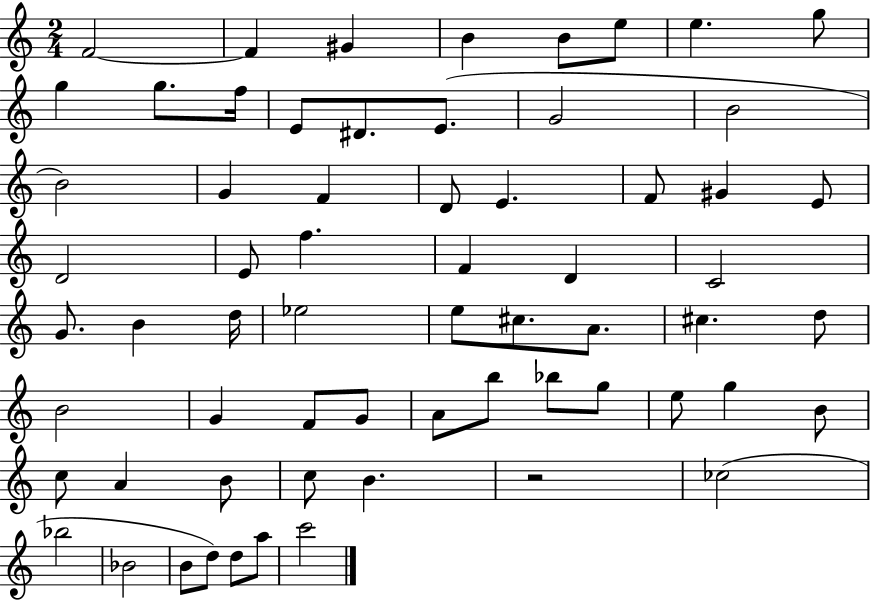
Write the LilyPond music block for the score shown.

{
  \clef treble
  \numericTimeSignature
  \time 2/4
  \key c \major
  f'2~ | f'4 gis'4 | b'4 b'8 e''8 | e''4. g''8 | \break g''4 g''8. f''16 | e'8 dis'8. e'8.( | g'2 | b'2 | \break b'2) | g'4 f'4 | d'8 e'4. | f'8 gis'4 e'8 | \break d'2 | e'8 f''4. | f'4 d'4 | c'2 | \break g'8. b'4 d''16 | ees''2 | e''8 cis''8. a'8. | cis''4. d''8 | \break b'2 | g'4 f'8 g'8 | a'8 b''8 bes''8 g''8 | e''8 g''4 b'8 | \break c''8 a'4 b'8 | c''8 b'4. | r2 | ces''2( | \break bes''2 | bes'2 | b'8 d''8) d''8 a''8 | c'''2 | \break \bar "|."
}